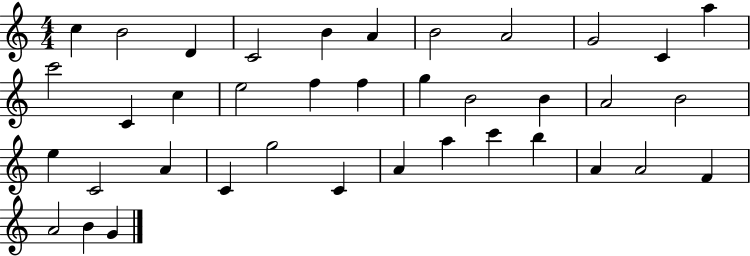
X:1
T:
M:4/4
L:1/8
K:C
c2 B4 D2 | C4 B2 A2 | B4 A4 | G4 C2 a2 |
c'4 C2 c2 | e4 f2 f2 | g2 B4 B2 | A4 B4 |
e2 C4 A2 | C2 g4 C2 | A2 a2 c'2 b2 | A2 A4 F2 |
A4 B2 G2 |]